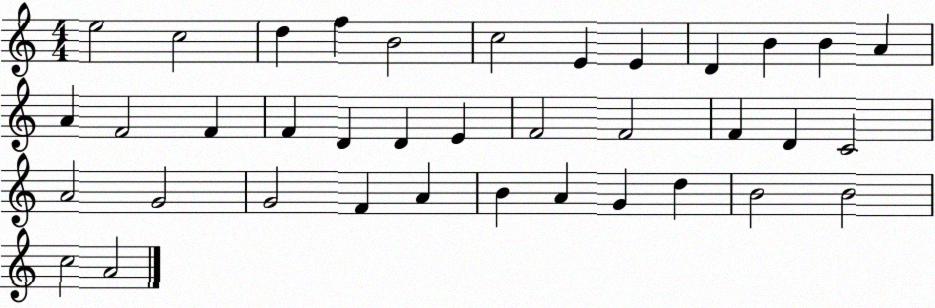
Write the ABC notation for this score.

X:1
T:
M:4/4
L:1/8
K:C
e4 c4 | d2 f2 B4 | c4 E2 E2 | D2 B2 B2 A2 |
A2 F4 F2 | F2 D2 D2 E2 | F4 F4 | F2 D2 C4 |
A4 G4 | G4 F2 A2 | B2 A2 G2 d2 | B4 B4 |
c4 A4 |]